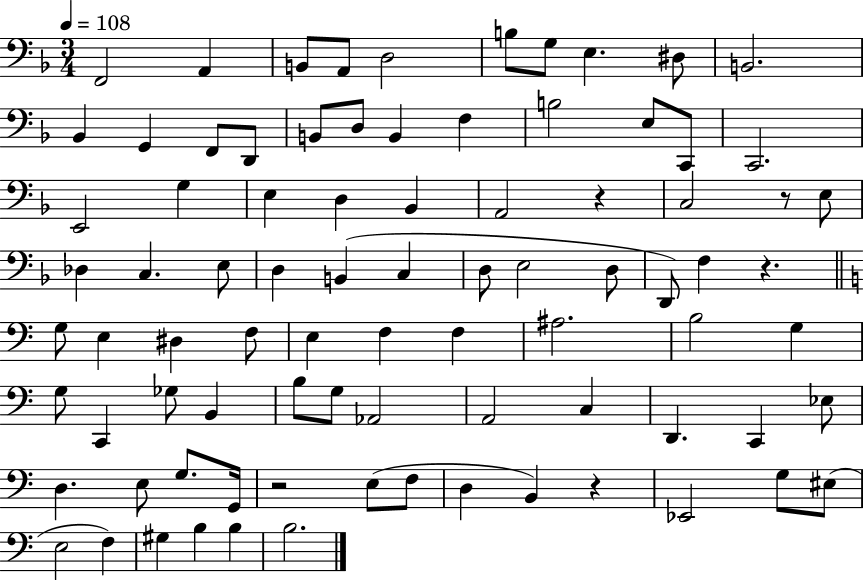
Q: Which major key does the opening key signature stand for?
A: F major